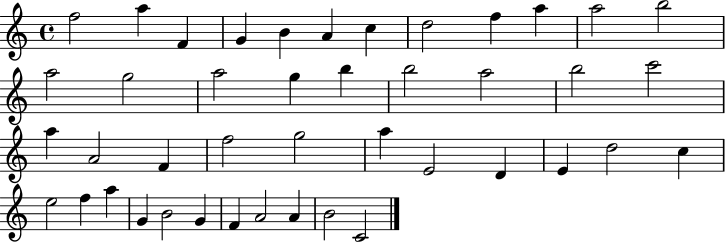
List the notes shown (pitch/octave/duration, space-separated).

F5/h A5/q F4/q G4/q B4/q A4/q C5/q D5/h F5/q A5/q A5/h B5/h A5/h G5/h A5/h G5/q B5/q B5/h A5/h B5/h C6/h A5/q A4/h F4/q F5/h G5/h A5/q E4/h D4/q E4/q D5/h C5/q E5/h F5/q A5/q G4/q B4/h G4/q F4/q A4/h A4/q B4/h C4/h